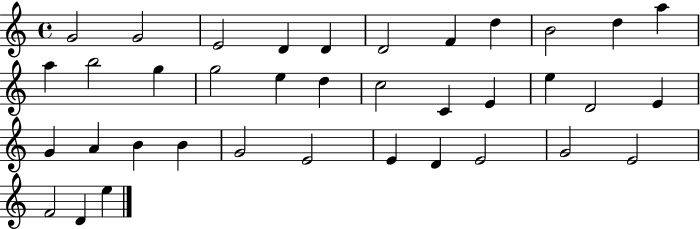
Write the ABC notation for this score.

X:1
T:
M:C
L:1/8
K:C
G4 G4 | E4 D2 D2 | D4 F2 d2 | B4 d2 a2 |
a2 b4 g2 | g4 e2 d2 | c4 C2 E2 | e2 D4 E2 |
G2 A2 B2 B2 | G4 E4 | E2 D2 E4 | G4 E4 |
F4 D2 e2 |]